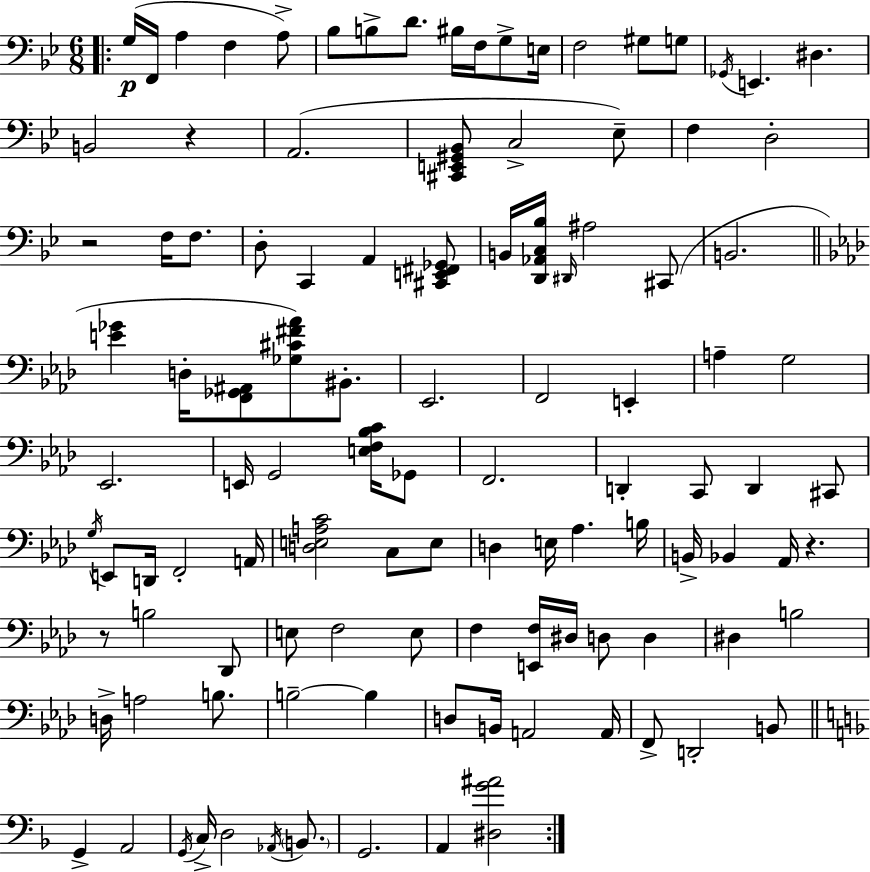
{
  \clef bass
  \numericTimeSignature
  \time 6/8
  \key bes \major
  \repeat volta 2 { \bar ".|:" g16(\p f,16 a4 f4 a8->) | bes8 b8-> d'8. bis16 f16 g8-> e16 | f2 gis8 g8 | \acciaccatura { ges,16 } e,4. dis4. | \break b,2 r4 | a,2.( | <cis, e, gis, bes,>8 c2-> ees8--) | f4 d2-. | \break r2 f16 f8. | d8-. c,4 a,4 <cis, e, fis, ges,>8 | b,16 <d, aes, c bes>16 \grace { dis,16 } ais2 cis,8( | b,2. | \break \bar "||" \break \key aes \major <e' ges'>4 d16-. <f, ges, ais,>8 <ges cis' fis' aes'>8) bis,8.-. | ees,2. | f,2 e,4-. | a4-- g2 | \break ees,2. | e,16 g,2 <e f bes c'>16 ges,8 | f,2. | d,4-. c,8 d,4 cis,8 | \break \acciaccatura { g16 } e,8 d,16 f,2-. a,16 | <d e a c'>2 c8 e8 | d4 e16 aes4. b16 | b,16-> bes,4 aes,16 r4. | \break r8 b2 des,8 | e8 f2 e8 | f4 <e, f>16 dis16 d8 d4 | dis4 b2 | \break d16-> a2 b8. | b2--~ b4 | d8 b,16 a,2 a,16 | f,8-> d,2-. b,8 | \break \bar "||" \break \key f \major g,4-> a,2 | \acciaccatura { g,16 } c16-> d2 \acciaccatura { aes,16 } \parenthesize b,8. | g,2. | a,4 <dis g' ais'>2 | \break }
}